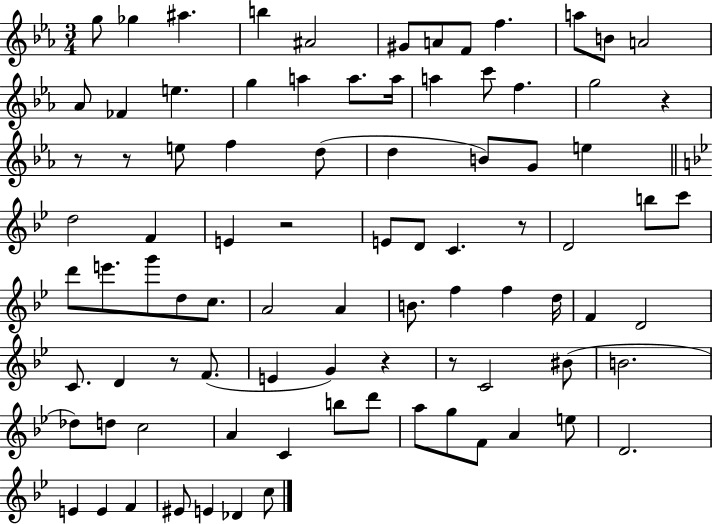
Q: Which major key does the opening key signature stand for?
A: Eb major